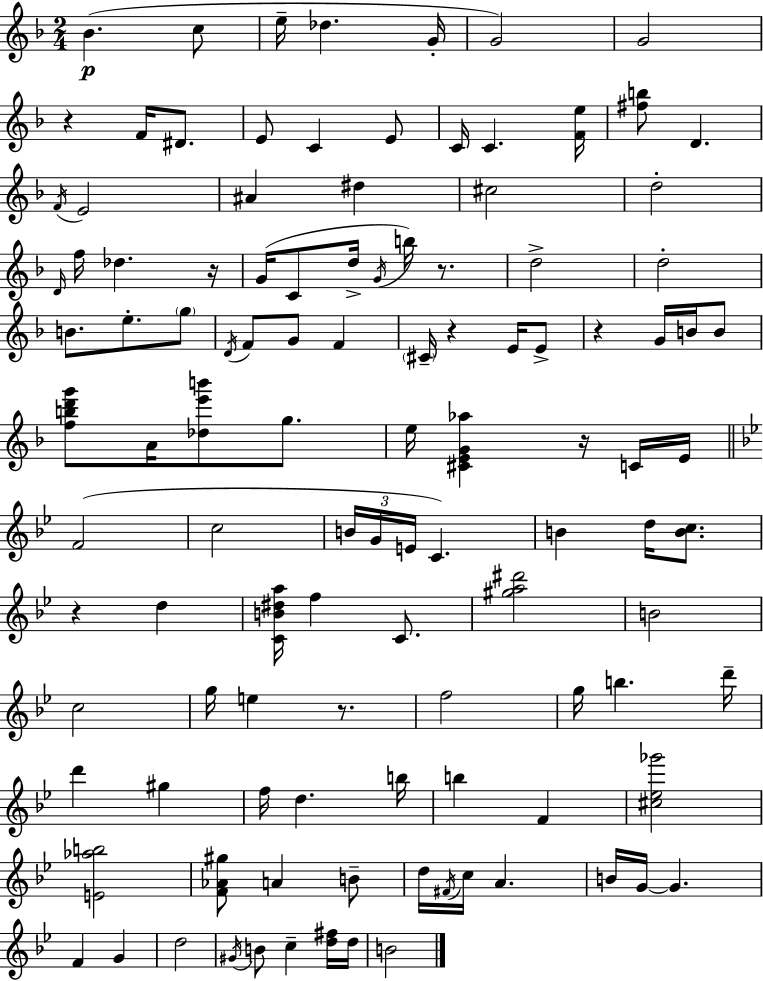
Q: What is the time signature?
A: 2/4